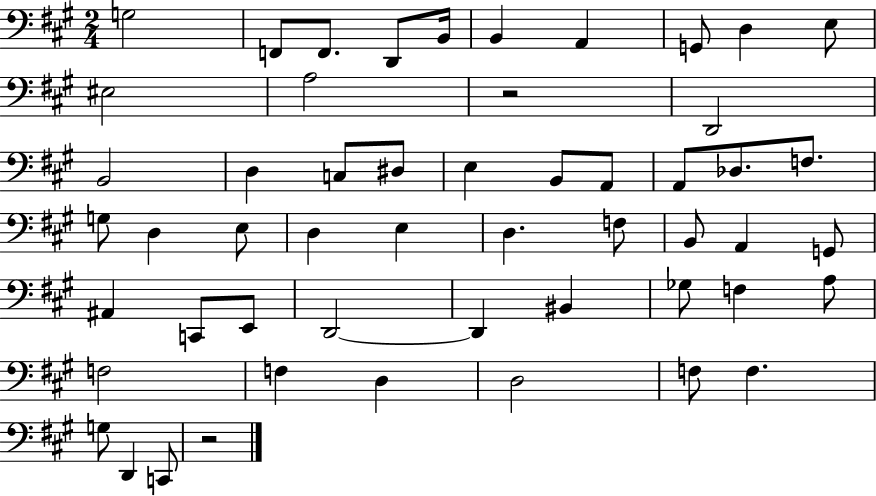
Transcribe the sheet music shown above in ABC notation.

X:1
T:
M:2/4
L:1/8
K:A clef=bass
=G,4 | =F,, =F,,3/2 D,, B,,/2 | B,,2 A,,2 | =G,, D,2 E, |
^E,4 | A,4 | z4 | D,,4 |
B,,4 | D,2 =C, ^D, | E,2 B,, A,, | A,, _D,3/2 =F,3/2 |
=G, D,2 E, | D,2 E,2 | D,3 =F, | B,, A,,2 =G,, |
^A,,2 =C,, E,, | D,,4- | D,,2 ^B,,2 | _G, =F,2 A, |
=F,4 | =F,2 D,2 | D,4 | =F, =F,3 |
=G, D,,2 =C,, | z4 |]